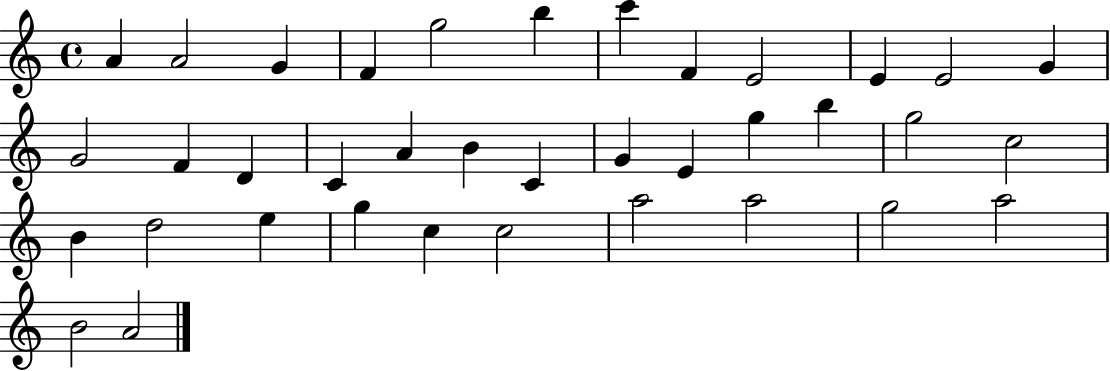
A4/q A4/h G4/q F4/q G5/h B5/q C6/q F4/q E4/h E4/q E4/h G4/q G4/h F4/q D4/q C4/q A4/q B4/q C4/q G4/q E4/q G5/q B5/q G5/h C5/h B4/q D5/h E5/q G5/q C5/q C5/h A5/h A5/h G5/h A5/h B4/h A4/h